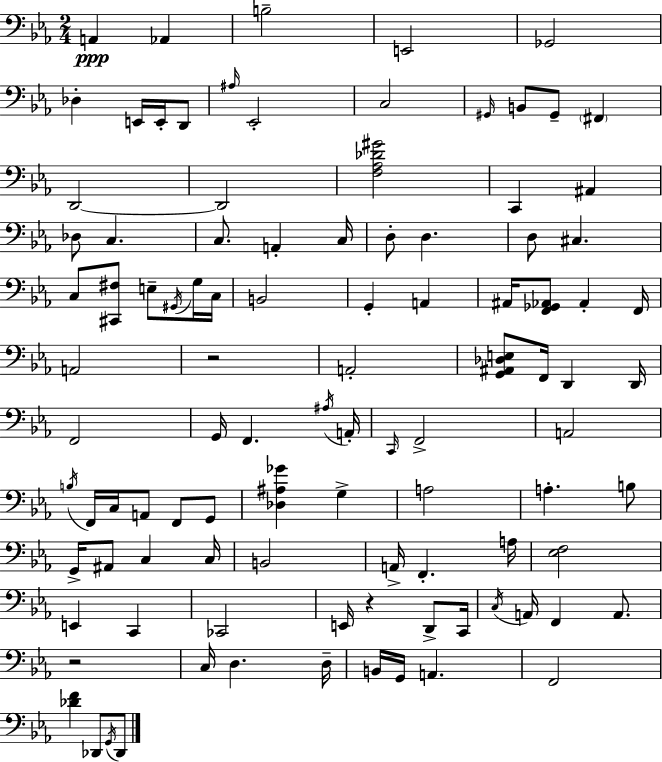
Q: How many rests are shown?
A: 3